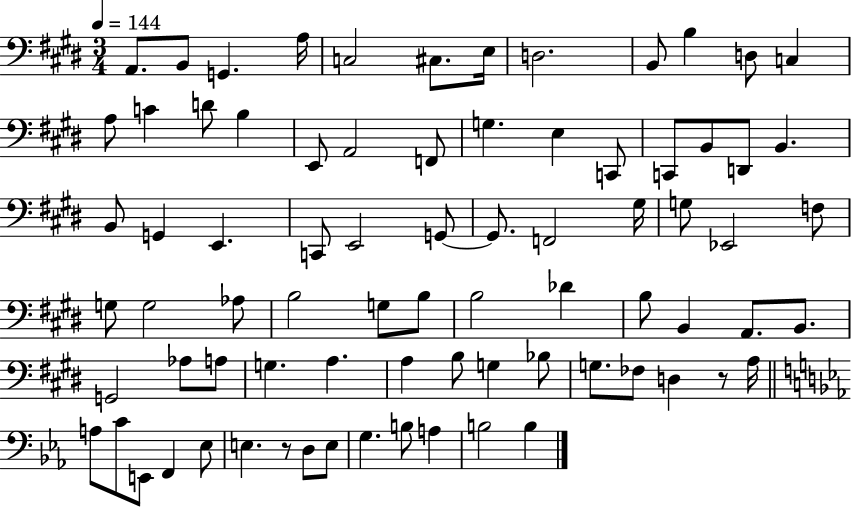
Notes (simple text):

A2/e. B2/e G2/q. A3/s C3/h C#3/e. E3/s D3/h. B2/e B3/q D3/e C3/q A3/e C4/q D4/e B3/q E2/e A2/h F2/e G3/q. E3/q C2/e C2/e B2/e D2/e B2/q. B2/e G2/q E2/q. C2/e E2/h G2/e G2/e. F2/h G#3/s G3/e Eb2/h F3/e G3/e G3/h Ab3/e B3/h G3/e B3/e B3/h Db4/q B3/e B2/q A2/e. B2/e. G2/h Ab3/e A3/e G3/q. A3/q. A3/q B3/e G3/q Bb3/e G3/e. Fb3/e D3/q R/e A3/s A3/e C4/e E2/e F2/q Eb3/e E3/q. R/e D3/e E3/e G3/q. B3/e A3/q B3/h B3/q